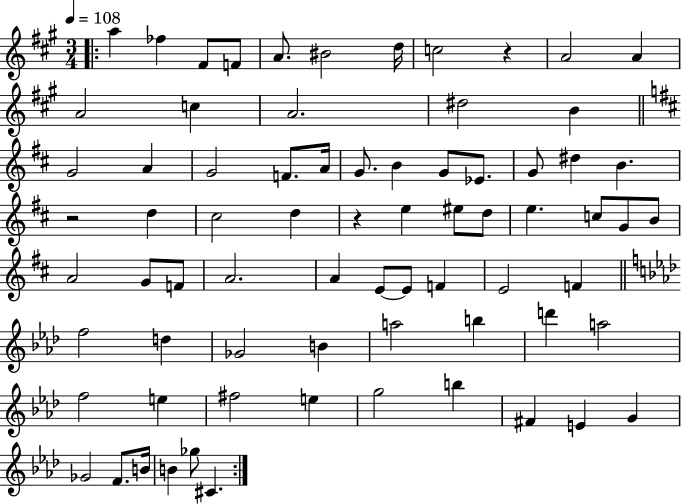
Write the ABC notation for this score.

X:1
T:
M:3/4
L:1/8
Q:1/4=108
K:A
|: a2 _f2 ^F =F | A3/2 ^B4 d/2 | =c4 z2 | A4 A2 |
A4 =c2 | A6 | ^d4 B2 ||
K:D
G4 A2 | G4 =F3/2 A/2 | G3/2 B2 G _E3/2 | G ^d2 B3 |
z4 d2 | c4 d2 | z2 e2 ^e d | e3 =c G B |
A4 G =F | A6 | A2 E- E =F2 | E4 =F2 ||
K:Ab
f4 =d2 | _G4 =B2 | =a4 =b2 | =d'2 =a4 |
f4 =e2 | ^f4 =e2 | g4 =b2 | ^F2 =E2 G2 |
_G4 F3/2 =B/2 | =B2 _g ^C3 :|